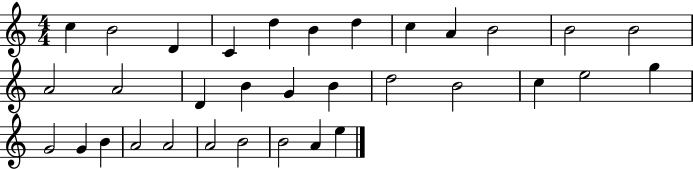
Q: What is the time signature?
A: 4/4